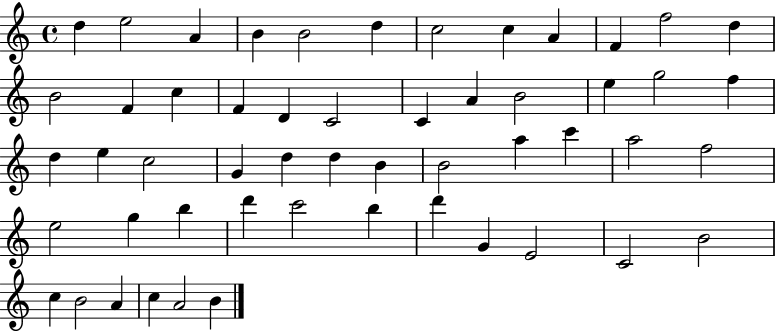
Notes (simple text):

D5/q E5/h A4/q B4/q B4/h D5/q C5/h C5/q A4/q F4/q F5/h D5/q B4/h F4/q C5/q F4/q D4/q C4/h C4/q A4/q B4/h E5/q G5/h F5/q D5/q E5/q C5/h G4/q D5/q D5/q B4/q B4/h A5/q C6/q A5/h F5/h E5/h G5/q B5/q D6/q C6/h B5/q D6/q G4/q E4/h C4/h B4/h C5/q B4/h A4/q C5/q A4/h B4/q